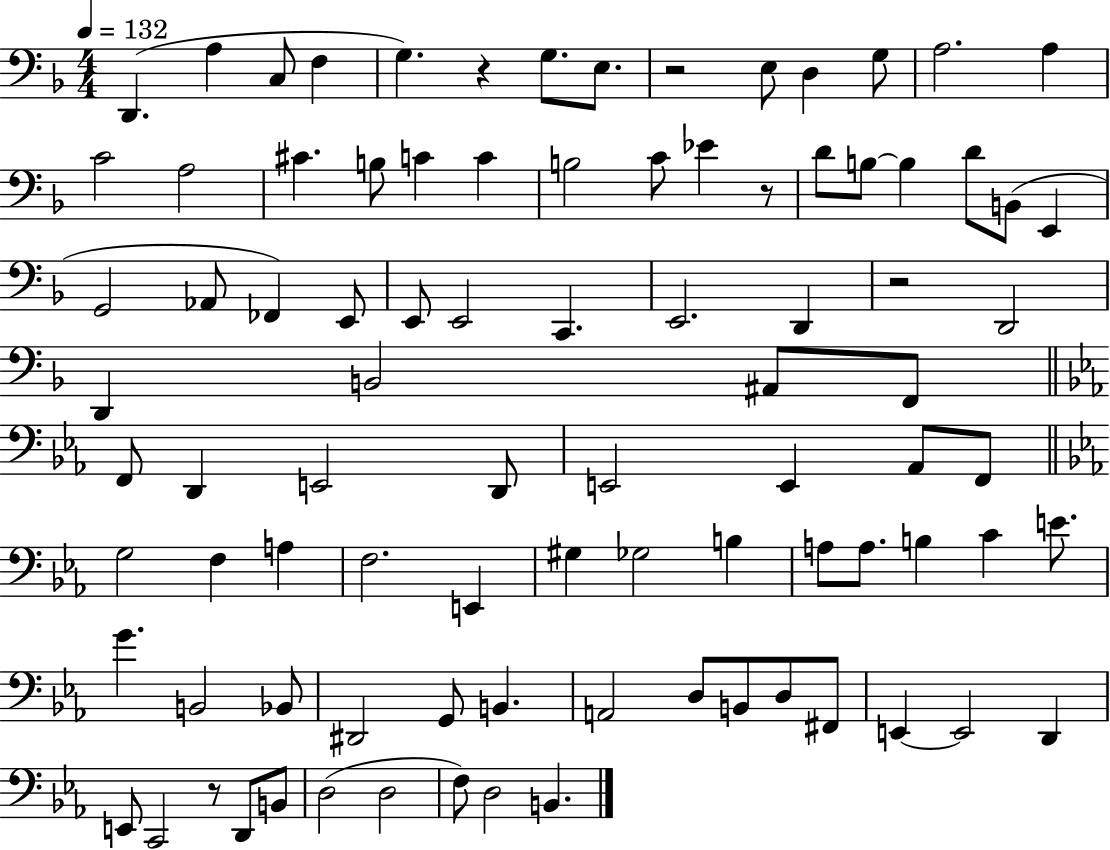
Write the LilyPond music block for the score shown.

{
  \clef bass
  \numericTimeSignature
  \time 4/4
  \key f \major
  \tempo 4 = 132
  d,4.( a4 c8 f4 | g4.) r4 g8. e8. | r2 e8 d4 g8 | a2. a4 | \break c'2 a2 | cis'4. b8 c'4 c'4 | b2 c'8 ees'4 r8 | d'8 b8~ b4 d'8 b,8( e,4 | \break g,2 aes,8 fes,4) e,8 | e,8 e,2 c,4. | e,2. d,4 | r2 d,2 | \break d,4 b,2 ais,8 f,8 | \bar "||" \break \key c \minor f,8 d,4 e,2 d,8 | e,2 e,4 aes,8 f,8 | \bar "||" \break \key ees \major g2 f4 a4 | f2. e,4 | gis4 ges2 b4 | a8 a8. b4 c'4 e'8. | \break g'4. b,2 bes,8 | dis,2 g,8 b,4. | a,2 d8 b,8 d8 fis,8 | e,4~ e,2 d,4 | \break e,8 c,2 r8 d,8 b,8 | d2( d2 | f8) d2 b,4. | \bar "|."
}